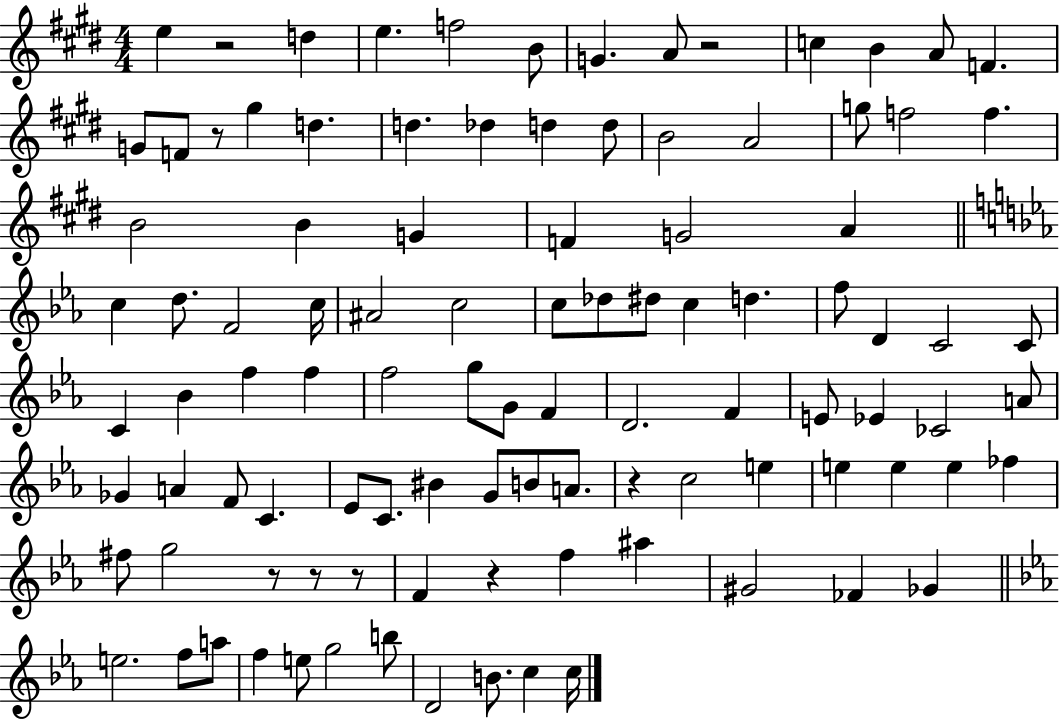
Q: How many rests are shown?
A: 8